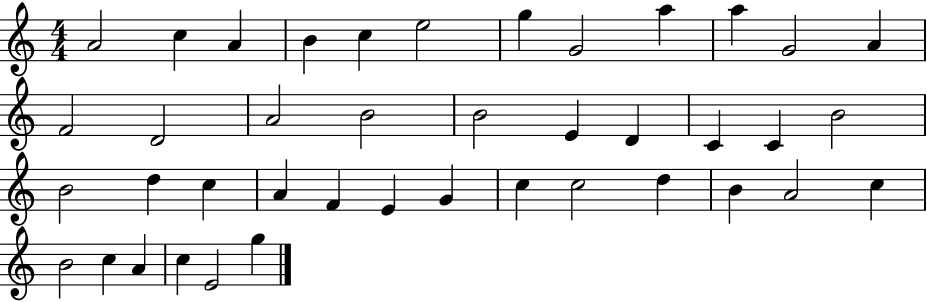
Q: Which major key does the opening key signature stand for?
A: C major